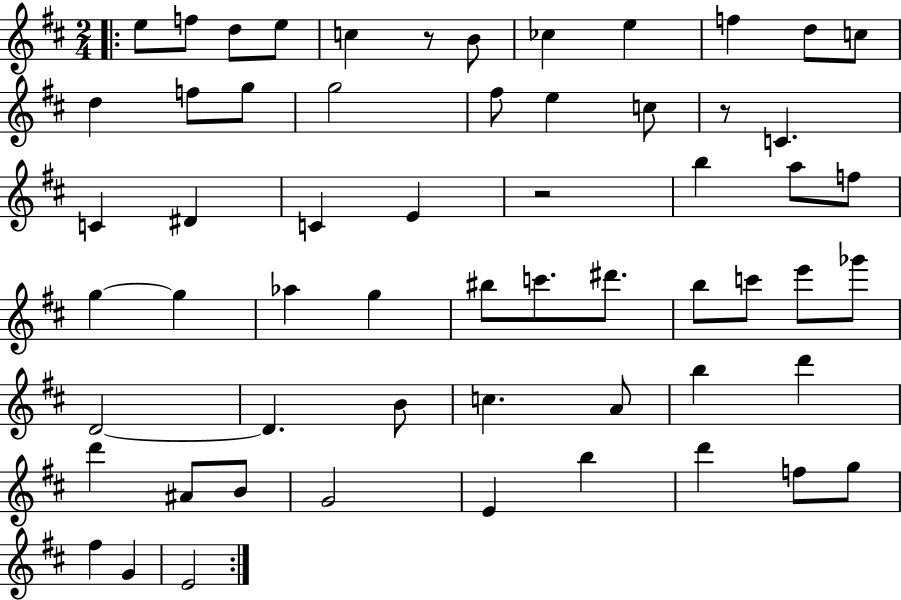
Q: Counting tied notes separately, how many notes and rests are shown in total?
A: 59